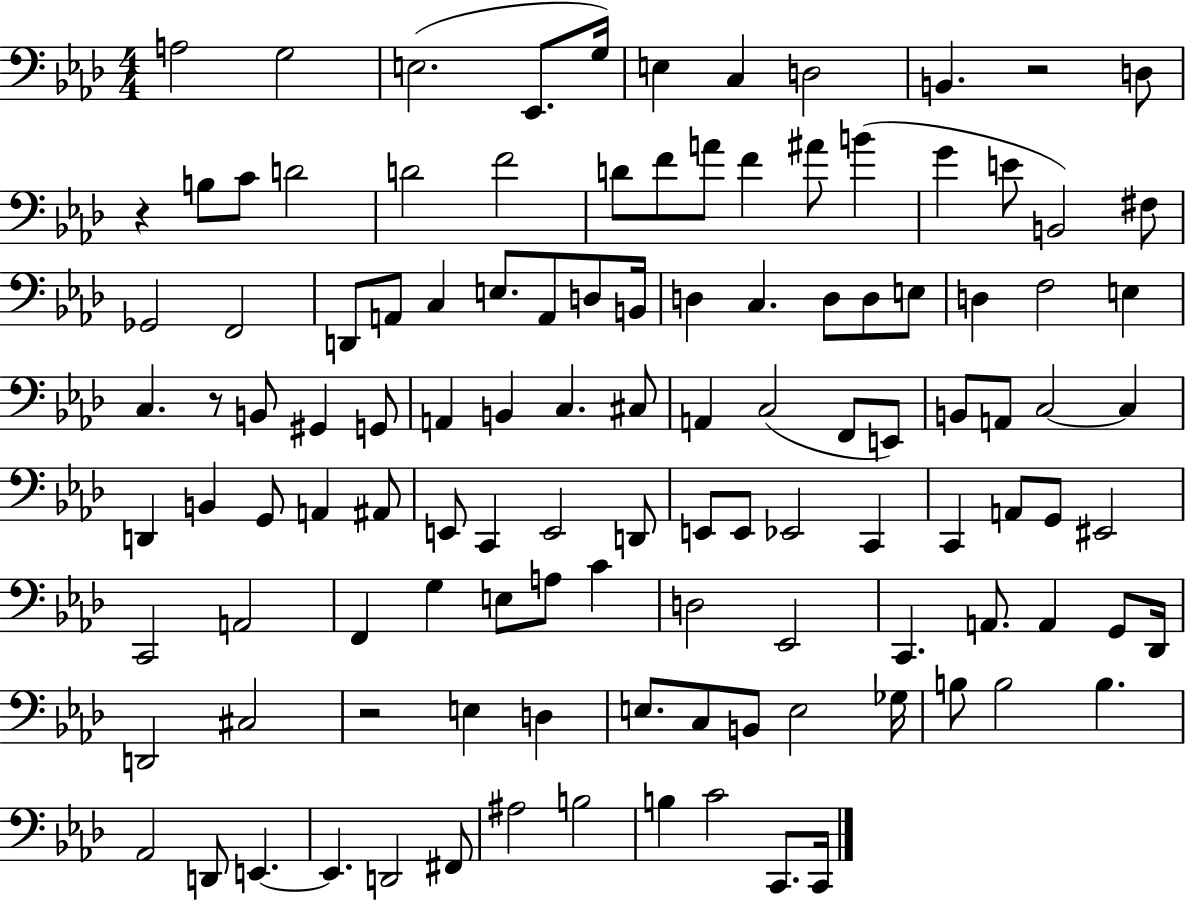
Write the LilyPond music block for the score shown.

{
  \clef bass
  \numericTimeSignature
  \time 4/4
  \key aes \major
  a2 g2 | e2.( ees,8. g16) | e4 c4 d2 | b,4. r2 d8 | \break r4 b8 c'8 d'2 | d'2 f'2 | d'8 f'8 a'8 f'4 ais'8 b'4( | g'4 e'8 b,2) fis8 | \break ges,2 f,2 | d,8 a,8 c4 e8. a,8 d8 b,16 | d4 c4. d8 d8 e8 | d4 f2 e4 | \break c4. r8 b,8 gis,4 g,8 | a,4 b,4 c4. cis8 | a,4 c2( f,8 e,8) | b,8 a,8 c2~ c4 | \break d,4 b,4 g,8 a,4 ais,8 | e,8 c,4 e,2 d,8 | e,8 e,8 ees,2 c,4 | c,4 a,8 g,8 eis,2 | \break c,2 a,2 | f,4 g4 e8 a8 c'4 | d2 ees,2 | c,4. a,8. a,4 g,8 des,16 | \break d,2 cis2 | r2 e4 d4 | e8. c8 b,8 e2 ges16 | b8 b2 b4. | \break aes,2 d,8 e,4.~ | e,4. d,2 fis,8 | ais2 b2 | b4 c'2 c,8. c,16 | \break \bar "|."
}